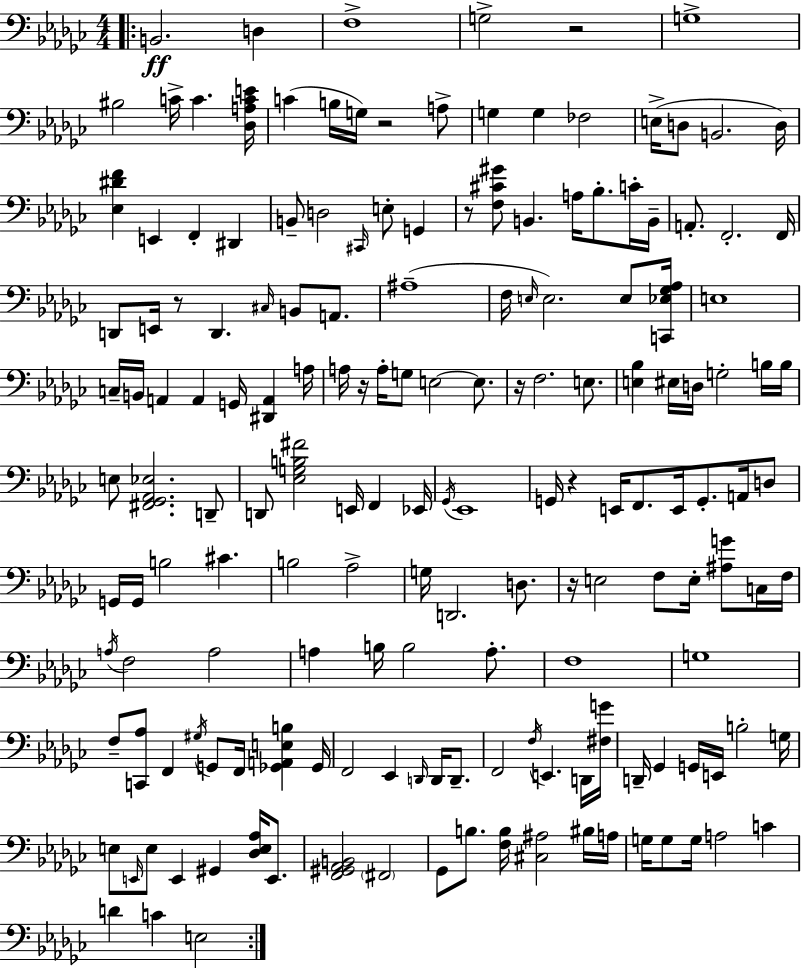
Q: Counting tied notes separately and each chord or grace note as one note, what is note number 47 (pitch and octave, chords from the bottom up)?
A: E3